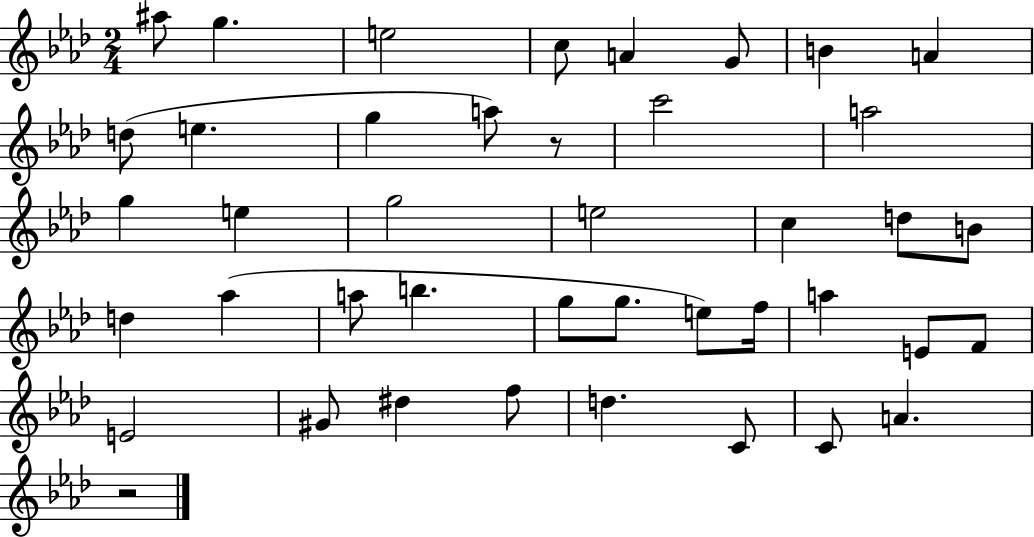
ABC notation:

X:1
T:
M:2/4
L:1/8
K:Ab
^a g3 | =e4 | c =A2 G | =B2 =A2 |
(=d =e3 | g2 =a) z | c'4 | =a4 |
g2 =e2 | g4 | =e4 | c2 =d =B |
=d2 (a2 | =a =b3 | g g3/2 =e) f/2 | =a2 =E F |
=E4 | ^G ^d2 f | =d3 C | C =A3 |
z4 |]